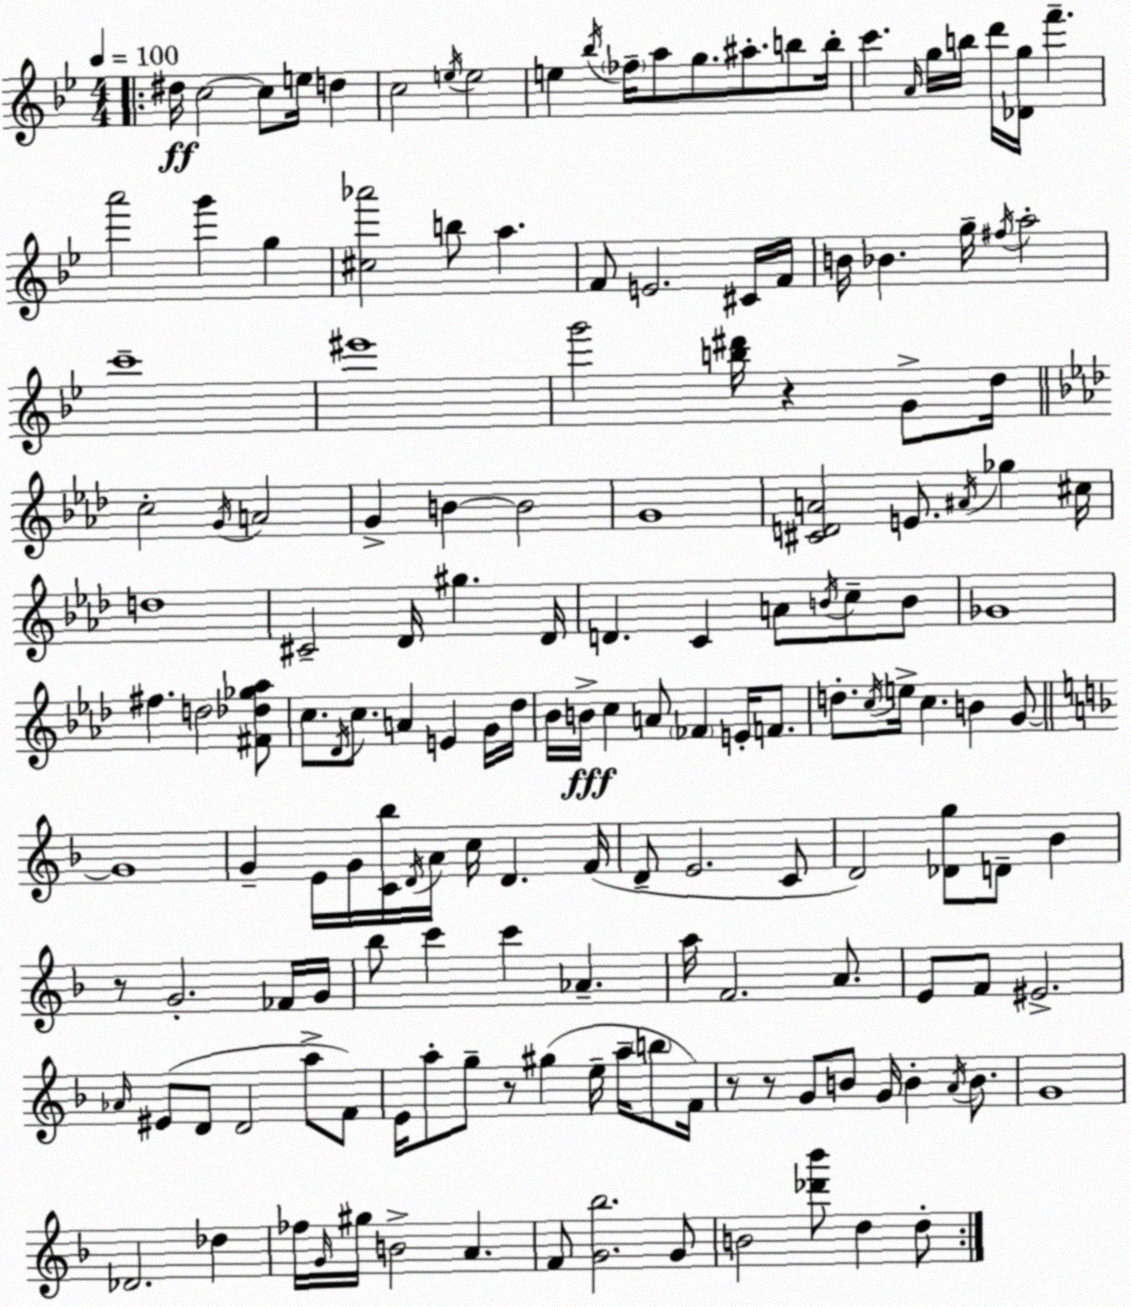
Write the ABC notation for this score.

X:1
T:
M:4/4
L:1/8
Q:1/4=100
K:Gm
|: !ff!^d/2 c4- c =e/2 =d2 | c4 {/=e/2} =e4 | =e2 {/b/2} !tenuto!_f/2 a g3/2 .^a3/2 =b .=b/2 | c'3 {A/2} g/2 =b/2 d'/2 [_Dg]/2 !tenuto!f'3 |
a'4 g'2 g2 | [^c_a']4 =b =a3 | F =E6 ^C/2 F/2 | =B/2 _B3 !tenuto!g/2 {/^f/2} .a4 |
!tenuto!c'8 | ^e'8 | g'4 [=b^d']/2 z2 !accent!G =d/2 ||
K:Fm
.c4 {/G/2} =A4 | !accent!G2 =B2- =B4 | G8 | [^C=D=A]4 =E3/2 {/^A/2} _g2 ^c/2 |
=d8 | !tenuto!^C4 D/2 ^g3 D/2 | =D3 C2 =A {/=B/2} !tenuto!c =B | _G8 |
^f3 =d4 [^F_d_ga] | c3/2 {/D/2} c3/2 =A2 =E2 G/2 d/2 | B/2 !fff!!accent!=B/2 c2 =A _F2 .=E/2 =F3/2 | .=d3/2 {/c/2} !accent!=e/2 c3 =B2 G- ||
K:F
G8 | !tenuto!G2 E/2 G/2 [Cb]/2 {/D/2} A/2 c/2 D3 (F/2 | !tenuto!D E6 C | D4) [_Dg] !tenuto!=D B2 |
z .G6 _F/2 G/2 | b c'2 c'2 !tenuto!_A3 | a/2 F6 A3/2 | E F !accent!^E6 |
{_A/2} (^E D D4 !accent!=a F) | E/2 .a !tenuto!g z (^g2 !tenuto!e/2 !tenuto!a/2 =b F/2) | z z G =B G/2 .=B2 {/A/2} =B3/2 | G8 |
_D6 _d2 | _f/2 {G/2} ^g/2 !accent!=B4 A3 | F [Gb]6 G | =B4 [_d'_b'] =d2 .=d :|